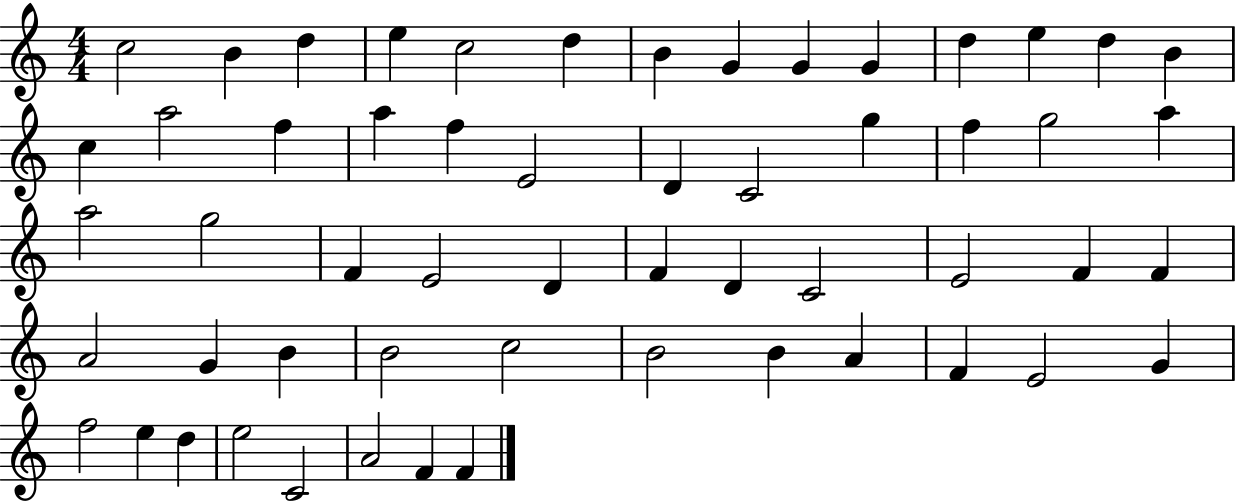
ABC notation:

X:1
T:
M:4/4
L:1/8
K:C
c4 B2 d2 | e2 c4 d2 | B2 G2 G2 G2 | d2 e2 d2 B2 |
c2 a4 f2 | a2 f2 E4 | D2 C4 g2 | f2 g4 a2 |
a4 g4 | F2 E4 D2 | F2 D2 C4 | E4 F2 F2 |
A4 G2 B2 | B4 c4 | B4 B2 A2 | F2 E4 G2 |
f4 e2 d2 | e4 C4 | A4 F2 F2 |]